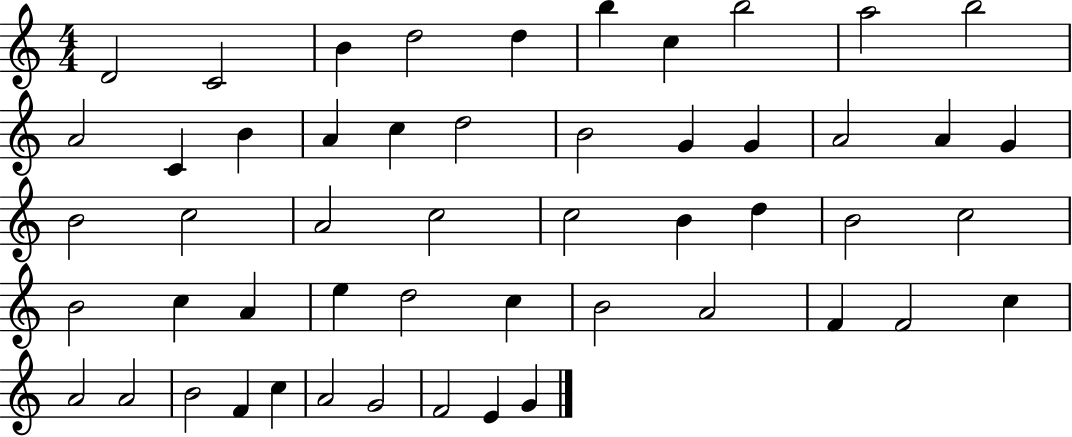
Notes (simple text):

D4/h C4/h B4/q D5/h D5/q B5/q C5/q B5/h A5/h B5/h A4/h C4/q B4/q A4/q C5/q D5/h B4/h G4/q G4/q A4/h A4/q G4/q B4/h C5/h A4/h C5/h C5/h B4/q D5/q B4/h C5/h B4/h C5/q A4/q E5/q D5/h C5/q B4/h A4/h F4/q F4/h C5/q A4/h A4/h B4/h F4/q C5/q A4/h G4/h F4/h E4/q G4/q